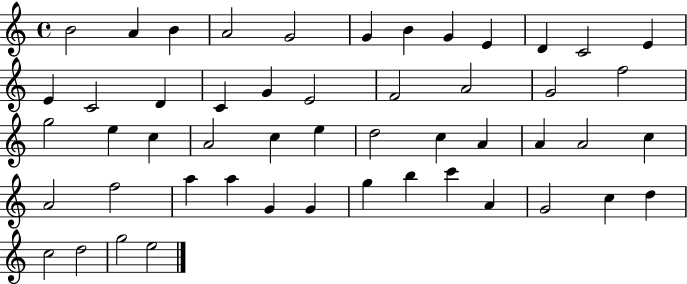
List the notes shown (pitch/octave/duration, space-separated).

B4/h A4/q B4/q A4/h G4/h G4/q B4/q G4/q E4/q D4/q C4/h E4/q E4/q C4/h D4/q C4/q G4/q E4/h F4/h A4/h G4/h F5/h G5/h E5/q C5/q A4/h C5/q E5/q D5/h C5/q A4/q A4/q A4/h C5/q A4/h F5/h A5/q A5/q G4/q G4/q G5/q B5/q C6/q A4/q G4/h C5/q D5/q C5/h D5/h G5/h E5/h